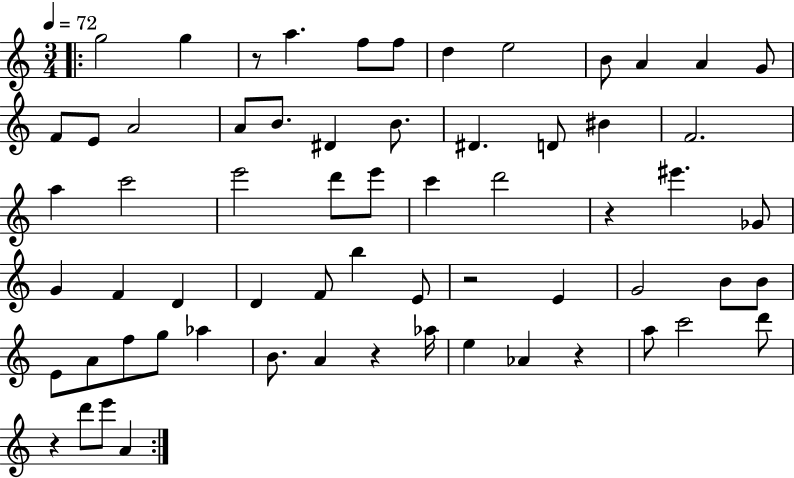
X:1
T:
M:3/4
L:1/8
Q:1/4=72
K:C
|: g4 g2 | z a3 f f | d2 e4 | B A2 A2 G |
F E A4 | A B3/2 ^D2 B3/2 | ^D3 =D ^B2 | F6 |
a2 c'4 | e'4 d' e' | c'2 d'4 | z2 ^e'3 _G |
G2 F2 D2 | D2 F b2 E | z4 E2 | G4 B B |
E A f g _a2 | B3/2 A2 z2 _a/2 | e2 _A2 z2 | a c'4 d' |
z2 d' e' A2 :|